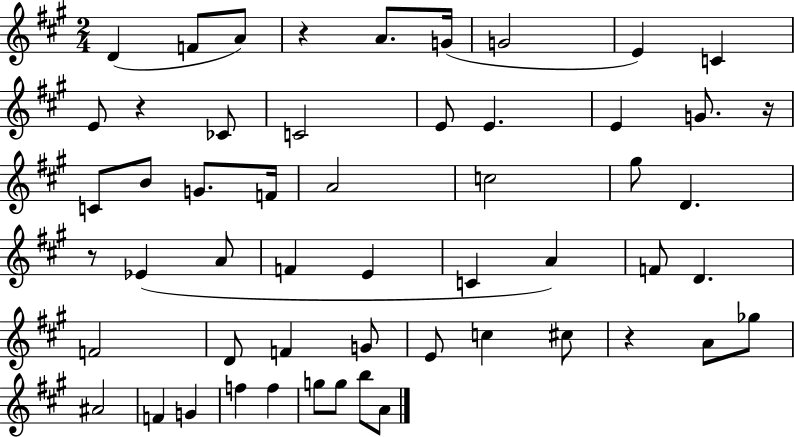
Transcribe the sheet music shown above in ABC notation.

X:1
T:
M:2/4
L:1/8
K:A
(D2 =F A) | z2 A3/2 (=G/2 | =G4 | E2) =C2 |
E z2 _C | =C4 | E E3 | E2 =G3/2 z/2 |
=C B =G3/2 =F/2 | A4 | =c4 | g D3 |
z (_E2 A | =F2 E2 | =C2 A2) | =F D3 |
=F4 | D =F2 =G | E =c2 ^c | z2 A _g |
^A4 | =F2 =G2 | =f2 =f2 | =g =g b A |]